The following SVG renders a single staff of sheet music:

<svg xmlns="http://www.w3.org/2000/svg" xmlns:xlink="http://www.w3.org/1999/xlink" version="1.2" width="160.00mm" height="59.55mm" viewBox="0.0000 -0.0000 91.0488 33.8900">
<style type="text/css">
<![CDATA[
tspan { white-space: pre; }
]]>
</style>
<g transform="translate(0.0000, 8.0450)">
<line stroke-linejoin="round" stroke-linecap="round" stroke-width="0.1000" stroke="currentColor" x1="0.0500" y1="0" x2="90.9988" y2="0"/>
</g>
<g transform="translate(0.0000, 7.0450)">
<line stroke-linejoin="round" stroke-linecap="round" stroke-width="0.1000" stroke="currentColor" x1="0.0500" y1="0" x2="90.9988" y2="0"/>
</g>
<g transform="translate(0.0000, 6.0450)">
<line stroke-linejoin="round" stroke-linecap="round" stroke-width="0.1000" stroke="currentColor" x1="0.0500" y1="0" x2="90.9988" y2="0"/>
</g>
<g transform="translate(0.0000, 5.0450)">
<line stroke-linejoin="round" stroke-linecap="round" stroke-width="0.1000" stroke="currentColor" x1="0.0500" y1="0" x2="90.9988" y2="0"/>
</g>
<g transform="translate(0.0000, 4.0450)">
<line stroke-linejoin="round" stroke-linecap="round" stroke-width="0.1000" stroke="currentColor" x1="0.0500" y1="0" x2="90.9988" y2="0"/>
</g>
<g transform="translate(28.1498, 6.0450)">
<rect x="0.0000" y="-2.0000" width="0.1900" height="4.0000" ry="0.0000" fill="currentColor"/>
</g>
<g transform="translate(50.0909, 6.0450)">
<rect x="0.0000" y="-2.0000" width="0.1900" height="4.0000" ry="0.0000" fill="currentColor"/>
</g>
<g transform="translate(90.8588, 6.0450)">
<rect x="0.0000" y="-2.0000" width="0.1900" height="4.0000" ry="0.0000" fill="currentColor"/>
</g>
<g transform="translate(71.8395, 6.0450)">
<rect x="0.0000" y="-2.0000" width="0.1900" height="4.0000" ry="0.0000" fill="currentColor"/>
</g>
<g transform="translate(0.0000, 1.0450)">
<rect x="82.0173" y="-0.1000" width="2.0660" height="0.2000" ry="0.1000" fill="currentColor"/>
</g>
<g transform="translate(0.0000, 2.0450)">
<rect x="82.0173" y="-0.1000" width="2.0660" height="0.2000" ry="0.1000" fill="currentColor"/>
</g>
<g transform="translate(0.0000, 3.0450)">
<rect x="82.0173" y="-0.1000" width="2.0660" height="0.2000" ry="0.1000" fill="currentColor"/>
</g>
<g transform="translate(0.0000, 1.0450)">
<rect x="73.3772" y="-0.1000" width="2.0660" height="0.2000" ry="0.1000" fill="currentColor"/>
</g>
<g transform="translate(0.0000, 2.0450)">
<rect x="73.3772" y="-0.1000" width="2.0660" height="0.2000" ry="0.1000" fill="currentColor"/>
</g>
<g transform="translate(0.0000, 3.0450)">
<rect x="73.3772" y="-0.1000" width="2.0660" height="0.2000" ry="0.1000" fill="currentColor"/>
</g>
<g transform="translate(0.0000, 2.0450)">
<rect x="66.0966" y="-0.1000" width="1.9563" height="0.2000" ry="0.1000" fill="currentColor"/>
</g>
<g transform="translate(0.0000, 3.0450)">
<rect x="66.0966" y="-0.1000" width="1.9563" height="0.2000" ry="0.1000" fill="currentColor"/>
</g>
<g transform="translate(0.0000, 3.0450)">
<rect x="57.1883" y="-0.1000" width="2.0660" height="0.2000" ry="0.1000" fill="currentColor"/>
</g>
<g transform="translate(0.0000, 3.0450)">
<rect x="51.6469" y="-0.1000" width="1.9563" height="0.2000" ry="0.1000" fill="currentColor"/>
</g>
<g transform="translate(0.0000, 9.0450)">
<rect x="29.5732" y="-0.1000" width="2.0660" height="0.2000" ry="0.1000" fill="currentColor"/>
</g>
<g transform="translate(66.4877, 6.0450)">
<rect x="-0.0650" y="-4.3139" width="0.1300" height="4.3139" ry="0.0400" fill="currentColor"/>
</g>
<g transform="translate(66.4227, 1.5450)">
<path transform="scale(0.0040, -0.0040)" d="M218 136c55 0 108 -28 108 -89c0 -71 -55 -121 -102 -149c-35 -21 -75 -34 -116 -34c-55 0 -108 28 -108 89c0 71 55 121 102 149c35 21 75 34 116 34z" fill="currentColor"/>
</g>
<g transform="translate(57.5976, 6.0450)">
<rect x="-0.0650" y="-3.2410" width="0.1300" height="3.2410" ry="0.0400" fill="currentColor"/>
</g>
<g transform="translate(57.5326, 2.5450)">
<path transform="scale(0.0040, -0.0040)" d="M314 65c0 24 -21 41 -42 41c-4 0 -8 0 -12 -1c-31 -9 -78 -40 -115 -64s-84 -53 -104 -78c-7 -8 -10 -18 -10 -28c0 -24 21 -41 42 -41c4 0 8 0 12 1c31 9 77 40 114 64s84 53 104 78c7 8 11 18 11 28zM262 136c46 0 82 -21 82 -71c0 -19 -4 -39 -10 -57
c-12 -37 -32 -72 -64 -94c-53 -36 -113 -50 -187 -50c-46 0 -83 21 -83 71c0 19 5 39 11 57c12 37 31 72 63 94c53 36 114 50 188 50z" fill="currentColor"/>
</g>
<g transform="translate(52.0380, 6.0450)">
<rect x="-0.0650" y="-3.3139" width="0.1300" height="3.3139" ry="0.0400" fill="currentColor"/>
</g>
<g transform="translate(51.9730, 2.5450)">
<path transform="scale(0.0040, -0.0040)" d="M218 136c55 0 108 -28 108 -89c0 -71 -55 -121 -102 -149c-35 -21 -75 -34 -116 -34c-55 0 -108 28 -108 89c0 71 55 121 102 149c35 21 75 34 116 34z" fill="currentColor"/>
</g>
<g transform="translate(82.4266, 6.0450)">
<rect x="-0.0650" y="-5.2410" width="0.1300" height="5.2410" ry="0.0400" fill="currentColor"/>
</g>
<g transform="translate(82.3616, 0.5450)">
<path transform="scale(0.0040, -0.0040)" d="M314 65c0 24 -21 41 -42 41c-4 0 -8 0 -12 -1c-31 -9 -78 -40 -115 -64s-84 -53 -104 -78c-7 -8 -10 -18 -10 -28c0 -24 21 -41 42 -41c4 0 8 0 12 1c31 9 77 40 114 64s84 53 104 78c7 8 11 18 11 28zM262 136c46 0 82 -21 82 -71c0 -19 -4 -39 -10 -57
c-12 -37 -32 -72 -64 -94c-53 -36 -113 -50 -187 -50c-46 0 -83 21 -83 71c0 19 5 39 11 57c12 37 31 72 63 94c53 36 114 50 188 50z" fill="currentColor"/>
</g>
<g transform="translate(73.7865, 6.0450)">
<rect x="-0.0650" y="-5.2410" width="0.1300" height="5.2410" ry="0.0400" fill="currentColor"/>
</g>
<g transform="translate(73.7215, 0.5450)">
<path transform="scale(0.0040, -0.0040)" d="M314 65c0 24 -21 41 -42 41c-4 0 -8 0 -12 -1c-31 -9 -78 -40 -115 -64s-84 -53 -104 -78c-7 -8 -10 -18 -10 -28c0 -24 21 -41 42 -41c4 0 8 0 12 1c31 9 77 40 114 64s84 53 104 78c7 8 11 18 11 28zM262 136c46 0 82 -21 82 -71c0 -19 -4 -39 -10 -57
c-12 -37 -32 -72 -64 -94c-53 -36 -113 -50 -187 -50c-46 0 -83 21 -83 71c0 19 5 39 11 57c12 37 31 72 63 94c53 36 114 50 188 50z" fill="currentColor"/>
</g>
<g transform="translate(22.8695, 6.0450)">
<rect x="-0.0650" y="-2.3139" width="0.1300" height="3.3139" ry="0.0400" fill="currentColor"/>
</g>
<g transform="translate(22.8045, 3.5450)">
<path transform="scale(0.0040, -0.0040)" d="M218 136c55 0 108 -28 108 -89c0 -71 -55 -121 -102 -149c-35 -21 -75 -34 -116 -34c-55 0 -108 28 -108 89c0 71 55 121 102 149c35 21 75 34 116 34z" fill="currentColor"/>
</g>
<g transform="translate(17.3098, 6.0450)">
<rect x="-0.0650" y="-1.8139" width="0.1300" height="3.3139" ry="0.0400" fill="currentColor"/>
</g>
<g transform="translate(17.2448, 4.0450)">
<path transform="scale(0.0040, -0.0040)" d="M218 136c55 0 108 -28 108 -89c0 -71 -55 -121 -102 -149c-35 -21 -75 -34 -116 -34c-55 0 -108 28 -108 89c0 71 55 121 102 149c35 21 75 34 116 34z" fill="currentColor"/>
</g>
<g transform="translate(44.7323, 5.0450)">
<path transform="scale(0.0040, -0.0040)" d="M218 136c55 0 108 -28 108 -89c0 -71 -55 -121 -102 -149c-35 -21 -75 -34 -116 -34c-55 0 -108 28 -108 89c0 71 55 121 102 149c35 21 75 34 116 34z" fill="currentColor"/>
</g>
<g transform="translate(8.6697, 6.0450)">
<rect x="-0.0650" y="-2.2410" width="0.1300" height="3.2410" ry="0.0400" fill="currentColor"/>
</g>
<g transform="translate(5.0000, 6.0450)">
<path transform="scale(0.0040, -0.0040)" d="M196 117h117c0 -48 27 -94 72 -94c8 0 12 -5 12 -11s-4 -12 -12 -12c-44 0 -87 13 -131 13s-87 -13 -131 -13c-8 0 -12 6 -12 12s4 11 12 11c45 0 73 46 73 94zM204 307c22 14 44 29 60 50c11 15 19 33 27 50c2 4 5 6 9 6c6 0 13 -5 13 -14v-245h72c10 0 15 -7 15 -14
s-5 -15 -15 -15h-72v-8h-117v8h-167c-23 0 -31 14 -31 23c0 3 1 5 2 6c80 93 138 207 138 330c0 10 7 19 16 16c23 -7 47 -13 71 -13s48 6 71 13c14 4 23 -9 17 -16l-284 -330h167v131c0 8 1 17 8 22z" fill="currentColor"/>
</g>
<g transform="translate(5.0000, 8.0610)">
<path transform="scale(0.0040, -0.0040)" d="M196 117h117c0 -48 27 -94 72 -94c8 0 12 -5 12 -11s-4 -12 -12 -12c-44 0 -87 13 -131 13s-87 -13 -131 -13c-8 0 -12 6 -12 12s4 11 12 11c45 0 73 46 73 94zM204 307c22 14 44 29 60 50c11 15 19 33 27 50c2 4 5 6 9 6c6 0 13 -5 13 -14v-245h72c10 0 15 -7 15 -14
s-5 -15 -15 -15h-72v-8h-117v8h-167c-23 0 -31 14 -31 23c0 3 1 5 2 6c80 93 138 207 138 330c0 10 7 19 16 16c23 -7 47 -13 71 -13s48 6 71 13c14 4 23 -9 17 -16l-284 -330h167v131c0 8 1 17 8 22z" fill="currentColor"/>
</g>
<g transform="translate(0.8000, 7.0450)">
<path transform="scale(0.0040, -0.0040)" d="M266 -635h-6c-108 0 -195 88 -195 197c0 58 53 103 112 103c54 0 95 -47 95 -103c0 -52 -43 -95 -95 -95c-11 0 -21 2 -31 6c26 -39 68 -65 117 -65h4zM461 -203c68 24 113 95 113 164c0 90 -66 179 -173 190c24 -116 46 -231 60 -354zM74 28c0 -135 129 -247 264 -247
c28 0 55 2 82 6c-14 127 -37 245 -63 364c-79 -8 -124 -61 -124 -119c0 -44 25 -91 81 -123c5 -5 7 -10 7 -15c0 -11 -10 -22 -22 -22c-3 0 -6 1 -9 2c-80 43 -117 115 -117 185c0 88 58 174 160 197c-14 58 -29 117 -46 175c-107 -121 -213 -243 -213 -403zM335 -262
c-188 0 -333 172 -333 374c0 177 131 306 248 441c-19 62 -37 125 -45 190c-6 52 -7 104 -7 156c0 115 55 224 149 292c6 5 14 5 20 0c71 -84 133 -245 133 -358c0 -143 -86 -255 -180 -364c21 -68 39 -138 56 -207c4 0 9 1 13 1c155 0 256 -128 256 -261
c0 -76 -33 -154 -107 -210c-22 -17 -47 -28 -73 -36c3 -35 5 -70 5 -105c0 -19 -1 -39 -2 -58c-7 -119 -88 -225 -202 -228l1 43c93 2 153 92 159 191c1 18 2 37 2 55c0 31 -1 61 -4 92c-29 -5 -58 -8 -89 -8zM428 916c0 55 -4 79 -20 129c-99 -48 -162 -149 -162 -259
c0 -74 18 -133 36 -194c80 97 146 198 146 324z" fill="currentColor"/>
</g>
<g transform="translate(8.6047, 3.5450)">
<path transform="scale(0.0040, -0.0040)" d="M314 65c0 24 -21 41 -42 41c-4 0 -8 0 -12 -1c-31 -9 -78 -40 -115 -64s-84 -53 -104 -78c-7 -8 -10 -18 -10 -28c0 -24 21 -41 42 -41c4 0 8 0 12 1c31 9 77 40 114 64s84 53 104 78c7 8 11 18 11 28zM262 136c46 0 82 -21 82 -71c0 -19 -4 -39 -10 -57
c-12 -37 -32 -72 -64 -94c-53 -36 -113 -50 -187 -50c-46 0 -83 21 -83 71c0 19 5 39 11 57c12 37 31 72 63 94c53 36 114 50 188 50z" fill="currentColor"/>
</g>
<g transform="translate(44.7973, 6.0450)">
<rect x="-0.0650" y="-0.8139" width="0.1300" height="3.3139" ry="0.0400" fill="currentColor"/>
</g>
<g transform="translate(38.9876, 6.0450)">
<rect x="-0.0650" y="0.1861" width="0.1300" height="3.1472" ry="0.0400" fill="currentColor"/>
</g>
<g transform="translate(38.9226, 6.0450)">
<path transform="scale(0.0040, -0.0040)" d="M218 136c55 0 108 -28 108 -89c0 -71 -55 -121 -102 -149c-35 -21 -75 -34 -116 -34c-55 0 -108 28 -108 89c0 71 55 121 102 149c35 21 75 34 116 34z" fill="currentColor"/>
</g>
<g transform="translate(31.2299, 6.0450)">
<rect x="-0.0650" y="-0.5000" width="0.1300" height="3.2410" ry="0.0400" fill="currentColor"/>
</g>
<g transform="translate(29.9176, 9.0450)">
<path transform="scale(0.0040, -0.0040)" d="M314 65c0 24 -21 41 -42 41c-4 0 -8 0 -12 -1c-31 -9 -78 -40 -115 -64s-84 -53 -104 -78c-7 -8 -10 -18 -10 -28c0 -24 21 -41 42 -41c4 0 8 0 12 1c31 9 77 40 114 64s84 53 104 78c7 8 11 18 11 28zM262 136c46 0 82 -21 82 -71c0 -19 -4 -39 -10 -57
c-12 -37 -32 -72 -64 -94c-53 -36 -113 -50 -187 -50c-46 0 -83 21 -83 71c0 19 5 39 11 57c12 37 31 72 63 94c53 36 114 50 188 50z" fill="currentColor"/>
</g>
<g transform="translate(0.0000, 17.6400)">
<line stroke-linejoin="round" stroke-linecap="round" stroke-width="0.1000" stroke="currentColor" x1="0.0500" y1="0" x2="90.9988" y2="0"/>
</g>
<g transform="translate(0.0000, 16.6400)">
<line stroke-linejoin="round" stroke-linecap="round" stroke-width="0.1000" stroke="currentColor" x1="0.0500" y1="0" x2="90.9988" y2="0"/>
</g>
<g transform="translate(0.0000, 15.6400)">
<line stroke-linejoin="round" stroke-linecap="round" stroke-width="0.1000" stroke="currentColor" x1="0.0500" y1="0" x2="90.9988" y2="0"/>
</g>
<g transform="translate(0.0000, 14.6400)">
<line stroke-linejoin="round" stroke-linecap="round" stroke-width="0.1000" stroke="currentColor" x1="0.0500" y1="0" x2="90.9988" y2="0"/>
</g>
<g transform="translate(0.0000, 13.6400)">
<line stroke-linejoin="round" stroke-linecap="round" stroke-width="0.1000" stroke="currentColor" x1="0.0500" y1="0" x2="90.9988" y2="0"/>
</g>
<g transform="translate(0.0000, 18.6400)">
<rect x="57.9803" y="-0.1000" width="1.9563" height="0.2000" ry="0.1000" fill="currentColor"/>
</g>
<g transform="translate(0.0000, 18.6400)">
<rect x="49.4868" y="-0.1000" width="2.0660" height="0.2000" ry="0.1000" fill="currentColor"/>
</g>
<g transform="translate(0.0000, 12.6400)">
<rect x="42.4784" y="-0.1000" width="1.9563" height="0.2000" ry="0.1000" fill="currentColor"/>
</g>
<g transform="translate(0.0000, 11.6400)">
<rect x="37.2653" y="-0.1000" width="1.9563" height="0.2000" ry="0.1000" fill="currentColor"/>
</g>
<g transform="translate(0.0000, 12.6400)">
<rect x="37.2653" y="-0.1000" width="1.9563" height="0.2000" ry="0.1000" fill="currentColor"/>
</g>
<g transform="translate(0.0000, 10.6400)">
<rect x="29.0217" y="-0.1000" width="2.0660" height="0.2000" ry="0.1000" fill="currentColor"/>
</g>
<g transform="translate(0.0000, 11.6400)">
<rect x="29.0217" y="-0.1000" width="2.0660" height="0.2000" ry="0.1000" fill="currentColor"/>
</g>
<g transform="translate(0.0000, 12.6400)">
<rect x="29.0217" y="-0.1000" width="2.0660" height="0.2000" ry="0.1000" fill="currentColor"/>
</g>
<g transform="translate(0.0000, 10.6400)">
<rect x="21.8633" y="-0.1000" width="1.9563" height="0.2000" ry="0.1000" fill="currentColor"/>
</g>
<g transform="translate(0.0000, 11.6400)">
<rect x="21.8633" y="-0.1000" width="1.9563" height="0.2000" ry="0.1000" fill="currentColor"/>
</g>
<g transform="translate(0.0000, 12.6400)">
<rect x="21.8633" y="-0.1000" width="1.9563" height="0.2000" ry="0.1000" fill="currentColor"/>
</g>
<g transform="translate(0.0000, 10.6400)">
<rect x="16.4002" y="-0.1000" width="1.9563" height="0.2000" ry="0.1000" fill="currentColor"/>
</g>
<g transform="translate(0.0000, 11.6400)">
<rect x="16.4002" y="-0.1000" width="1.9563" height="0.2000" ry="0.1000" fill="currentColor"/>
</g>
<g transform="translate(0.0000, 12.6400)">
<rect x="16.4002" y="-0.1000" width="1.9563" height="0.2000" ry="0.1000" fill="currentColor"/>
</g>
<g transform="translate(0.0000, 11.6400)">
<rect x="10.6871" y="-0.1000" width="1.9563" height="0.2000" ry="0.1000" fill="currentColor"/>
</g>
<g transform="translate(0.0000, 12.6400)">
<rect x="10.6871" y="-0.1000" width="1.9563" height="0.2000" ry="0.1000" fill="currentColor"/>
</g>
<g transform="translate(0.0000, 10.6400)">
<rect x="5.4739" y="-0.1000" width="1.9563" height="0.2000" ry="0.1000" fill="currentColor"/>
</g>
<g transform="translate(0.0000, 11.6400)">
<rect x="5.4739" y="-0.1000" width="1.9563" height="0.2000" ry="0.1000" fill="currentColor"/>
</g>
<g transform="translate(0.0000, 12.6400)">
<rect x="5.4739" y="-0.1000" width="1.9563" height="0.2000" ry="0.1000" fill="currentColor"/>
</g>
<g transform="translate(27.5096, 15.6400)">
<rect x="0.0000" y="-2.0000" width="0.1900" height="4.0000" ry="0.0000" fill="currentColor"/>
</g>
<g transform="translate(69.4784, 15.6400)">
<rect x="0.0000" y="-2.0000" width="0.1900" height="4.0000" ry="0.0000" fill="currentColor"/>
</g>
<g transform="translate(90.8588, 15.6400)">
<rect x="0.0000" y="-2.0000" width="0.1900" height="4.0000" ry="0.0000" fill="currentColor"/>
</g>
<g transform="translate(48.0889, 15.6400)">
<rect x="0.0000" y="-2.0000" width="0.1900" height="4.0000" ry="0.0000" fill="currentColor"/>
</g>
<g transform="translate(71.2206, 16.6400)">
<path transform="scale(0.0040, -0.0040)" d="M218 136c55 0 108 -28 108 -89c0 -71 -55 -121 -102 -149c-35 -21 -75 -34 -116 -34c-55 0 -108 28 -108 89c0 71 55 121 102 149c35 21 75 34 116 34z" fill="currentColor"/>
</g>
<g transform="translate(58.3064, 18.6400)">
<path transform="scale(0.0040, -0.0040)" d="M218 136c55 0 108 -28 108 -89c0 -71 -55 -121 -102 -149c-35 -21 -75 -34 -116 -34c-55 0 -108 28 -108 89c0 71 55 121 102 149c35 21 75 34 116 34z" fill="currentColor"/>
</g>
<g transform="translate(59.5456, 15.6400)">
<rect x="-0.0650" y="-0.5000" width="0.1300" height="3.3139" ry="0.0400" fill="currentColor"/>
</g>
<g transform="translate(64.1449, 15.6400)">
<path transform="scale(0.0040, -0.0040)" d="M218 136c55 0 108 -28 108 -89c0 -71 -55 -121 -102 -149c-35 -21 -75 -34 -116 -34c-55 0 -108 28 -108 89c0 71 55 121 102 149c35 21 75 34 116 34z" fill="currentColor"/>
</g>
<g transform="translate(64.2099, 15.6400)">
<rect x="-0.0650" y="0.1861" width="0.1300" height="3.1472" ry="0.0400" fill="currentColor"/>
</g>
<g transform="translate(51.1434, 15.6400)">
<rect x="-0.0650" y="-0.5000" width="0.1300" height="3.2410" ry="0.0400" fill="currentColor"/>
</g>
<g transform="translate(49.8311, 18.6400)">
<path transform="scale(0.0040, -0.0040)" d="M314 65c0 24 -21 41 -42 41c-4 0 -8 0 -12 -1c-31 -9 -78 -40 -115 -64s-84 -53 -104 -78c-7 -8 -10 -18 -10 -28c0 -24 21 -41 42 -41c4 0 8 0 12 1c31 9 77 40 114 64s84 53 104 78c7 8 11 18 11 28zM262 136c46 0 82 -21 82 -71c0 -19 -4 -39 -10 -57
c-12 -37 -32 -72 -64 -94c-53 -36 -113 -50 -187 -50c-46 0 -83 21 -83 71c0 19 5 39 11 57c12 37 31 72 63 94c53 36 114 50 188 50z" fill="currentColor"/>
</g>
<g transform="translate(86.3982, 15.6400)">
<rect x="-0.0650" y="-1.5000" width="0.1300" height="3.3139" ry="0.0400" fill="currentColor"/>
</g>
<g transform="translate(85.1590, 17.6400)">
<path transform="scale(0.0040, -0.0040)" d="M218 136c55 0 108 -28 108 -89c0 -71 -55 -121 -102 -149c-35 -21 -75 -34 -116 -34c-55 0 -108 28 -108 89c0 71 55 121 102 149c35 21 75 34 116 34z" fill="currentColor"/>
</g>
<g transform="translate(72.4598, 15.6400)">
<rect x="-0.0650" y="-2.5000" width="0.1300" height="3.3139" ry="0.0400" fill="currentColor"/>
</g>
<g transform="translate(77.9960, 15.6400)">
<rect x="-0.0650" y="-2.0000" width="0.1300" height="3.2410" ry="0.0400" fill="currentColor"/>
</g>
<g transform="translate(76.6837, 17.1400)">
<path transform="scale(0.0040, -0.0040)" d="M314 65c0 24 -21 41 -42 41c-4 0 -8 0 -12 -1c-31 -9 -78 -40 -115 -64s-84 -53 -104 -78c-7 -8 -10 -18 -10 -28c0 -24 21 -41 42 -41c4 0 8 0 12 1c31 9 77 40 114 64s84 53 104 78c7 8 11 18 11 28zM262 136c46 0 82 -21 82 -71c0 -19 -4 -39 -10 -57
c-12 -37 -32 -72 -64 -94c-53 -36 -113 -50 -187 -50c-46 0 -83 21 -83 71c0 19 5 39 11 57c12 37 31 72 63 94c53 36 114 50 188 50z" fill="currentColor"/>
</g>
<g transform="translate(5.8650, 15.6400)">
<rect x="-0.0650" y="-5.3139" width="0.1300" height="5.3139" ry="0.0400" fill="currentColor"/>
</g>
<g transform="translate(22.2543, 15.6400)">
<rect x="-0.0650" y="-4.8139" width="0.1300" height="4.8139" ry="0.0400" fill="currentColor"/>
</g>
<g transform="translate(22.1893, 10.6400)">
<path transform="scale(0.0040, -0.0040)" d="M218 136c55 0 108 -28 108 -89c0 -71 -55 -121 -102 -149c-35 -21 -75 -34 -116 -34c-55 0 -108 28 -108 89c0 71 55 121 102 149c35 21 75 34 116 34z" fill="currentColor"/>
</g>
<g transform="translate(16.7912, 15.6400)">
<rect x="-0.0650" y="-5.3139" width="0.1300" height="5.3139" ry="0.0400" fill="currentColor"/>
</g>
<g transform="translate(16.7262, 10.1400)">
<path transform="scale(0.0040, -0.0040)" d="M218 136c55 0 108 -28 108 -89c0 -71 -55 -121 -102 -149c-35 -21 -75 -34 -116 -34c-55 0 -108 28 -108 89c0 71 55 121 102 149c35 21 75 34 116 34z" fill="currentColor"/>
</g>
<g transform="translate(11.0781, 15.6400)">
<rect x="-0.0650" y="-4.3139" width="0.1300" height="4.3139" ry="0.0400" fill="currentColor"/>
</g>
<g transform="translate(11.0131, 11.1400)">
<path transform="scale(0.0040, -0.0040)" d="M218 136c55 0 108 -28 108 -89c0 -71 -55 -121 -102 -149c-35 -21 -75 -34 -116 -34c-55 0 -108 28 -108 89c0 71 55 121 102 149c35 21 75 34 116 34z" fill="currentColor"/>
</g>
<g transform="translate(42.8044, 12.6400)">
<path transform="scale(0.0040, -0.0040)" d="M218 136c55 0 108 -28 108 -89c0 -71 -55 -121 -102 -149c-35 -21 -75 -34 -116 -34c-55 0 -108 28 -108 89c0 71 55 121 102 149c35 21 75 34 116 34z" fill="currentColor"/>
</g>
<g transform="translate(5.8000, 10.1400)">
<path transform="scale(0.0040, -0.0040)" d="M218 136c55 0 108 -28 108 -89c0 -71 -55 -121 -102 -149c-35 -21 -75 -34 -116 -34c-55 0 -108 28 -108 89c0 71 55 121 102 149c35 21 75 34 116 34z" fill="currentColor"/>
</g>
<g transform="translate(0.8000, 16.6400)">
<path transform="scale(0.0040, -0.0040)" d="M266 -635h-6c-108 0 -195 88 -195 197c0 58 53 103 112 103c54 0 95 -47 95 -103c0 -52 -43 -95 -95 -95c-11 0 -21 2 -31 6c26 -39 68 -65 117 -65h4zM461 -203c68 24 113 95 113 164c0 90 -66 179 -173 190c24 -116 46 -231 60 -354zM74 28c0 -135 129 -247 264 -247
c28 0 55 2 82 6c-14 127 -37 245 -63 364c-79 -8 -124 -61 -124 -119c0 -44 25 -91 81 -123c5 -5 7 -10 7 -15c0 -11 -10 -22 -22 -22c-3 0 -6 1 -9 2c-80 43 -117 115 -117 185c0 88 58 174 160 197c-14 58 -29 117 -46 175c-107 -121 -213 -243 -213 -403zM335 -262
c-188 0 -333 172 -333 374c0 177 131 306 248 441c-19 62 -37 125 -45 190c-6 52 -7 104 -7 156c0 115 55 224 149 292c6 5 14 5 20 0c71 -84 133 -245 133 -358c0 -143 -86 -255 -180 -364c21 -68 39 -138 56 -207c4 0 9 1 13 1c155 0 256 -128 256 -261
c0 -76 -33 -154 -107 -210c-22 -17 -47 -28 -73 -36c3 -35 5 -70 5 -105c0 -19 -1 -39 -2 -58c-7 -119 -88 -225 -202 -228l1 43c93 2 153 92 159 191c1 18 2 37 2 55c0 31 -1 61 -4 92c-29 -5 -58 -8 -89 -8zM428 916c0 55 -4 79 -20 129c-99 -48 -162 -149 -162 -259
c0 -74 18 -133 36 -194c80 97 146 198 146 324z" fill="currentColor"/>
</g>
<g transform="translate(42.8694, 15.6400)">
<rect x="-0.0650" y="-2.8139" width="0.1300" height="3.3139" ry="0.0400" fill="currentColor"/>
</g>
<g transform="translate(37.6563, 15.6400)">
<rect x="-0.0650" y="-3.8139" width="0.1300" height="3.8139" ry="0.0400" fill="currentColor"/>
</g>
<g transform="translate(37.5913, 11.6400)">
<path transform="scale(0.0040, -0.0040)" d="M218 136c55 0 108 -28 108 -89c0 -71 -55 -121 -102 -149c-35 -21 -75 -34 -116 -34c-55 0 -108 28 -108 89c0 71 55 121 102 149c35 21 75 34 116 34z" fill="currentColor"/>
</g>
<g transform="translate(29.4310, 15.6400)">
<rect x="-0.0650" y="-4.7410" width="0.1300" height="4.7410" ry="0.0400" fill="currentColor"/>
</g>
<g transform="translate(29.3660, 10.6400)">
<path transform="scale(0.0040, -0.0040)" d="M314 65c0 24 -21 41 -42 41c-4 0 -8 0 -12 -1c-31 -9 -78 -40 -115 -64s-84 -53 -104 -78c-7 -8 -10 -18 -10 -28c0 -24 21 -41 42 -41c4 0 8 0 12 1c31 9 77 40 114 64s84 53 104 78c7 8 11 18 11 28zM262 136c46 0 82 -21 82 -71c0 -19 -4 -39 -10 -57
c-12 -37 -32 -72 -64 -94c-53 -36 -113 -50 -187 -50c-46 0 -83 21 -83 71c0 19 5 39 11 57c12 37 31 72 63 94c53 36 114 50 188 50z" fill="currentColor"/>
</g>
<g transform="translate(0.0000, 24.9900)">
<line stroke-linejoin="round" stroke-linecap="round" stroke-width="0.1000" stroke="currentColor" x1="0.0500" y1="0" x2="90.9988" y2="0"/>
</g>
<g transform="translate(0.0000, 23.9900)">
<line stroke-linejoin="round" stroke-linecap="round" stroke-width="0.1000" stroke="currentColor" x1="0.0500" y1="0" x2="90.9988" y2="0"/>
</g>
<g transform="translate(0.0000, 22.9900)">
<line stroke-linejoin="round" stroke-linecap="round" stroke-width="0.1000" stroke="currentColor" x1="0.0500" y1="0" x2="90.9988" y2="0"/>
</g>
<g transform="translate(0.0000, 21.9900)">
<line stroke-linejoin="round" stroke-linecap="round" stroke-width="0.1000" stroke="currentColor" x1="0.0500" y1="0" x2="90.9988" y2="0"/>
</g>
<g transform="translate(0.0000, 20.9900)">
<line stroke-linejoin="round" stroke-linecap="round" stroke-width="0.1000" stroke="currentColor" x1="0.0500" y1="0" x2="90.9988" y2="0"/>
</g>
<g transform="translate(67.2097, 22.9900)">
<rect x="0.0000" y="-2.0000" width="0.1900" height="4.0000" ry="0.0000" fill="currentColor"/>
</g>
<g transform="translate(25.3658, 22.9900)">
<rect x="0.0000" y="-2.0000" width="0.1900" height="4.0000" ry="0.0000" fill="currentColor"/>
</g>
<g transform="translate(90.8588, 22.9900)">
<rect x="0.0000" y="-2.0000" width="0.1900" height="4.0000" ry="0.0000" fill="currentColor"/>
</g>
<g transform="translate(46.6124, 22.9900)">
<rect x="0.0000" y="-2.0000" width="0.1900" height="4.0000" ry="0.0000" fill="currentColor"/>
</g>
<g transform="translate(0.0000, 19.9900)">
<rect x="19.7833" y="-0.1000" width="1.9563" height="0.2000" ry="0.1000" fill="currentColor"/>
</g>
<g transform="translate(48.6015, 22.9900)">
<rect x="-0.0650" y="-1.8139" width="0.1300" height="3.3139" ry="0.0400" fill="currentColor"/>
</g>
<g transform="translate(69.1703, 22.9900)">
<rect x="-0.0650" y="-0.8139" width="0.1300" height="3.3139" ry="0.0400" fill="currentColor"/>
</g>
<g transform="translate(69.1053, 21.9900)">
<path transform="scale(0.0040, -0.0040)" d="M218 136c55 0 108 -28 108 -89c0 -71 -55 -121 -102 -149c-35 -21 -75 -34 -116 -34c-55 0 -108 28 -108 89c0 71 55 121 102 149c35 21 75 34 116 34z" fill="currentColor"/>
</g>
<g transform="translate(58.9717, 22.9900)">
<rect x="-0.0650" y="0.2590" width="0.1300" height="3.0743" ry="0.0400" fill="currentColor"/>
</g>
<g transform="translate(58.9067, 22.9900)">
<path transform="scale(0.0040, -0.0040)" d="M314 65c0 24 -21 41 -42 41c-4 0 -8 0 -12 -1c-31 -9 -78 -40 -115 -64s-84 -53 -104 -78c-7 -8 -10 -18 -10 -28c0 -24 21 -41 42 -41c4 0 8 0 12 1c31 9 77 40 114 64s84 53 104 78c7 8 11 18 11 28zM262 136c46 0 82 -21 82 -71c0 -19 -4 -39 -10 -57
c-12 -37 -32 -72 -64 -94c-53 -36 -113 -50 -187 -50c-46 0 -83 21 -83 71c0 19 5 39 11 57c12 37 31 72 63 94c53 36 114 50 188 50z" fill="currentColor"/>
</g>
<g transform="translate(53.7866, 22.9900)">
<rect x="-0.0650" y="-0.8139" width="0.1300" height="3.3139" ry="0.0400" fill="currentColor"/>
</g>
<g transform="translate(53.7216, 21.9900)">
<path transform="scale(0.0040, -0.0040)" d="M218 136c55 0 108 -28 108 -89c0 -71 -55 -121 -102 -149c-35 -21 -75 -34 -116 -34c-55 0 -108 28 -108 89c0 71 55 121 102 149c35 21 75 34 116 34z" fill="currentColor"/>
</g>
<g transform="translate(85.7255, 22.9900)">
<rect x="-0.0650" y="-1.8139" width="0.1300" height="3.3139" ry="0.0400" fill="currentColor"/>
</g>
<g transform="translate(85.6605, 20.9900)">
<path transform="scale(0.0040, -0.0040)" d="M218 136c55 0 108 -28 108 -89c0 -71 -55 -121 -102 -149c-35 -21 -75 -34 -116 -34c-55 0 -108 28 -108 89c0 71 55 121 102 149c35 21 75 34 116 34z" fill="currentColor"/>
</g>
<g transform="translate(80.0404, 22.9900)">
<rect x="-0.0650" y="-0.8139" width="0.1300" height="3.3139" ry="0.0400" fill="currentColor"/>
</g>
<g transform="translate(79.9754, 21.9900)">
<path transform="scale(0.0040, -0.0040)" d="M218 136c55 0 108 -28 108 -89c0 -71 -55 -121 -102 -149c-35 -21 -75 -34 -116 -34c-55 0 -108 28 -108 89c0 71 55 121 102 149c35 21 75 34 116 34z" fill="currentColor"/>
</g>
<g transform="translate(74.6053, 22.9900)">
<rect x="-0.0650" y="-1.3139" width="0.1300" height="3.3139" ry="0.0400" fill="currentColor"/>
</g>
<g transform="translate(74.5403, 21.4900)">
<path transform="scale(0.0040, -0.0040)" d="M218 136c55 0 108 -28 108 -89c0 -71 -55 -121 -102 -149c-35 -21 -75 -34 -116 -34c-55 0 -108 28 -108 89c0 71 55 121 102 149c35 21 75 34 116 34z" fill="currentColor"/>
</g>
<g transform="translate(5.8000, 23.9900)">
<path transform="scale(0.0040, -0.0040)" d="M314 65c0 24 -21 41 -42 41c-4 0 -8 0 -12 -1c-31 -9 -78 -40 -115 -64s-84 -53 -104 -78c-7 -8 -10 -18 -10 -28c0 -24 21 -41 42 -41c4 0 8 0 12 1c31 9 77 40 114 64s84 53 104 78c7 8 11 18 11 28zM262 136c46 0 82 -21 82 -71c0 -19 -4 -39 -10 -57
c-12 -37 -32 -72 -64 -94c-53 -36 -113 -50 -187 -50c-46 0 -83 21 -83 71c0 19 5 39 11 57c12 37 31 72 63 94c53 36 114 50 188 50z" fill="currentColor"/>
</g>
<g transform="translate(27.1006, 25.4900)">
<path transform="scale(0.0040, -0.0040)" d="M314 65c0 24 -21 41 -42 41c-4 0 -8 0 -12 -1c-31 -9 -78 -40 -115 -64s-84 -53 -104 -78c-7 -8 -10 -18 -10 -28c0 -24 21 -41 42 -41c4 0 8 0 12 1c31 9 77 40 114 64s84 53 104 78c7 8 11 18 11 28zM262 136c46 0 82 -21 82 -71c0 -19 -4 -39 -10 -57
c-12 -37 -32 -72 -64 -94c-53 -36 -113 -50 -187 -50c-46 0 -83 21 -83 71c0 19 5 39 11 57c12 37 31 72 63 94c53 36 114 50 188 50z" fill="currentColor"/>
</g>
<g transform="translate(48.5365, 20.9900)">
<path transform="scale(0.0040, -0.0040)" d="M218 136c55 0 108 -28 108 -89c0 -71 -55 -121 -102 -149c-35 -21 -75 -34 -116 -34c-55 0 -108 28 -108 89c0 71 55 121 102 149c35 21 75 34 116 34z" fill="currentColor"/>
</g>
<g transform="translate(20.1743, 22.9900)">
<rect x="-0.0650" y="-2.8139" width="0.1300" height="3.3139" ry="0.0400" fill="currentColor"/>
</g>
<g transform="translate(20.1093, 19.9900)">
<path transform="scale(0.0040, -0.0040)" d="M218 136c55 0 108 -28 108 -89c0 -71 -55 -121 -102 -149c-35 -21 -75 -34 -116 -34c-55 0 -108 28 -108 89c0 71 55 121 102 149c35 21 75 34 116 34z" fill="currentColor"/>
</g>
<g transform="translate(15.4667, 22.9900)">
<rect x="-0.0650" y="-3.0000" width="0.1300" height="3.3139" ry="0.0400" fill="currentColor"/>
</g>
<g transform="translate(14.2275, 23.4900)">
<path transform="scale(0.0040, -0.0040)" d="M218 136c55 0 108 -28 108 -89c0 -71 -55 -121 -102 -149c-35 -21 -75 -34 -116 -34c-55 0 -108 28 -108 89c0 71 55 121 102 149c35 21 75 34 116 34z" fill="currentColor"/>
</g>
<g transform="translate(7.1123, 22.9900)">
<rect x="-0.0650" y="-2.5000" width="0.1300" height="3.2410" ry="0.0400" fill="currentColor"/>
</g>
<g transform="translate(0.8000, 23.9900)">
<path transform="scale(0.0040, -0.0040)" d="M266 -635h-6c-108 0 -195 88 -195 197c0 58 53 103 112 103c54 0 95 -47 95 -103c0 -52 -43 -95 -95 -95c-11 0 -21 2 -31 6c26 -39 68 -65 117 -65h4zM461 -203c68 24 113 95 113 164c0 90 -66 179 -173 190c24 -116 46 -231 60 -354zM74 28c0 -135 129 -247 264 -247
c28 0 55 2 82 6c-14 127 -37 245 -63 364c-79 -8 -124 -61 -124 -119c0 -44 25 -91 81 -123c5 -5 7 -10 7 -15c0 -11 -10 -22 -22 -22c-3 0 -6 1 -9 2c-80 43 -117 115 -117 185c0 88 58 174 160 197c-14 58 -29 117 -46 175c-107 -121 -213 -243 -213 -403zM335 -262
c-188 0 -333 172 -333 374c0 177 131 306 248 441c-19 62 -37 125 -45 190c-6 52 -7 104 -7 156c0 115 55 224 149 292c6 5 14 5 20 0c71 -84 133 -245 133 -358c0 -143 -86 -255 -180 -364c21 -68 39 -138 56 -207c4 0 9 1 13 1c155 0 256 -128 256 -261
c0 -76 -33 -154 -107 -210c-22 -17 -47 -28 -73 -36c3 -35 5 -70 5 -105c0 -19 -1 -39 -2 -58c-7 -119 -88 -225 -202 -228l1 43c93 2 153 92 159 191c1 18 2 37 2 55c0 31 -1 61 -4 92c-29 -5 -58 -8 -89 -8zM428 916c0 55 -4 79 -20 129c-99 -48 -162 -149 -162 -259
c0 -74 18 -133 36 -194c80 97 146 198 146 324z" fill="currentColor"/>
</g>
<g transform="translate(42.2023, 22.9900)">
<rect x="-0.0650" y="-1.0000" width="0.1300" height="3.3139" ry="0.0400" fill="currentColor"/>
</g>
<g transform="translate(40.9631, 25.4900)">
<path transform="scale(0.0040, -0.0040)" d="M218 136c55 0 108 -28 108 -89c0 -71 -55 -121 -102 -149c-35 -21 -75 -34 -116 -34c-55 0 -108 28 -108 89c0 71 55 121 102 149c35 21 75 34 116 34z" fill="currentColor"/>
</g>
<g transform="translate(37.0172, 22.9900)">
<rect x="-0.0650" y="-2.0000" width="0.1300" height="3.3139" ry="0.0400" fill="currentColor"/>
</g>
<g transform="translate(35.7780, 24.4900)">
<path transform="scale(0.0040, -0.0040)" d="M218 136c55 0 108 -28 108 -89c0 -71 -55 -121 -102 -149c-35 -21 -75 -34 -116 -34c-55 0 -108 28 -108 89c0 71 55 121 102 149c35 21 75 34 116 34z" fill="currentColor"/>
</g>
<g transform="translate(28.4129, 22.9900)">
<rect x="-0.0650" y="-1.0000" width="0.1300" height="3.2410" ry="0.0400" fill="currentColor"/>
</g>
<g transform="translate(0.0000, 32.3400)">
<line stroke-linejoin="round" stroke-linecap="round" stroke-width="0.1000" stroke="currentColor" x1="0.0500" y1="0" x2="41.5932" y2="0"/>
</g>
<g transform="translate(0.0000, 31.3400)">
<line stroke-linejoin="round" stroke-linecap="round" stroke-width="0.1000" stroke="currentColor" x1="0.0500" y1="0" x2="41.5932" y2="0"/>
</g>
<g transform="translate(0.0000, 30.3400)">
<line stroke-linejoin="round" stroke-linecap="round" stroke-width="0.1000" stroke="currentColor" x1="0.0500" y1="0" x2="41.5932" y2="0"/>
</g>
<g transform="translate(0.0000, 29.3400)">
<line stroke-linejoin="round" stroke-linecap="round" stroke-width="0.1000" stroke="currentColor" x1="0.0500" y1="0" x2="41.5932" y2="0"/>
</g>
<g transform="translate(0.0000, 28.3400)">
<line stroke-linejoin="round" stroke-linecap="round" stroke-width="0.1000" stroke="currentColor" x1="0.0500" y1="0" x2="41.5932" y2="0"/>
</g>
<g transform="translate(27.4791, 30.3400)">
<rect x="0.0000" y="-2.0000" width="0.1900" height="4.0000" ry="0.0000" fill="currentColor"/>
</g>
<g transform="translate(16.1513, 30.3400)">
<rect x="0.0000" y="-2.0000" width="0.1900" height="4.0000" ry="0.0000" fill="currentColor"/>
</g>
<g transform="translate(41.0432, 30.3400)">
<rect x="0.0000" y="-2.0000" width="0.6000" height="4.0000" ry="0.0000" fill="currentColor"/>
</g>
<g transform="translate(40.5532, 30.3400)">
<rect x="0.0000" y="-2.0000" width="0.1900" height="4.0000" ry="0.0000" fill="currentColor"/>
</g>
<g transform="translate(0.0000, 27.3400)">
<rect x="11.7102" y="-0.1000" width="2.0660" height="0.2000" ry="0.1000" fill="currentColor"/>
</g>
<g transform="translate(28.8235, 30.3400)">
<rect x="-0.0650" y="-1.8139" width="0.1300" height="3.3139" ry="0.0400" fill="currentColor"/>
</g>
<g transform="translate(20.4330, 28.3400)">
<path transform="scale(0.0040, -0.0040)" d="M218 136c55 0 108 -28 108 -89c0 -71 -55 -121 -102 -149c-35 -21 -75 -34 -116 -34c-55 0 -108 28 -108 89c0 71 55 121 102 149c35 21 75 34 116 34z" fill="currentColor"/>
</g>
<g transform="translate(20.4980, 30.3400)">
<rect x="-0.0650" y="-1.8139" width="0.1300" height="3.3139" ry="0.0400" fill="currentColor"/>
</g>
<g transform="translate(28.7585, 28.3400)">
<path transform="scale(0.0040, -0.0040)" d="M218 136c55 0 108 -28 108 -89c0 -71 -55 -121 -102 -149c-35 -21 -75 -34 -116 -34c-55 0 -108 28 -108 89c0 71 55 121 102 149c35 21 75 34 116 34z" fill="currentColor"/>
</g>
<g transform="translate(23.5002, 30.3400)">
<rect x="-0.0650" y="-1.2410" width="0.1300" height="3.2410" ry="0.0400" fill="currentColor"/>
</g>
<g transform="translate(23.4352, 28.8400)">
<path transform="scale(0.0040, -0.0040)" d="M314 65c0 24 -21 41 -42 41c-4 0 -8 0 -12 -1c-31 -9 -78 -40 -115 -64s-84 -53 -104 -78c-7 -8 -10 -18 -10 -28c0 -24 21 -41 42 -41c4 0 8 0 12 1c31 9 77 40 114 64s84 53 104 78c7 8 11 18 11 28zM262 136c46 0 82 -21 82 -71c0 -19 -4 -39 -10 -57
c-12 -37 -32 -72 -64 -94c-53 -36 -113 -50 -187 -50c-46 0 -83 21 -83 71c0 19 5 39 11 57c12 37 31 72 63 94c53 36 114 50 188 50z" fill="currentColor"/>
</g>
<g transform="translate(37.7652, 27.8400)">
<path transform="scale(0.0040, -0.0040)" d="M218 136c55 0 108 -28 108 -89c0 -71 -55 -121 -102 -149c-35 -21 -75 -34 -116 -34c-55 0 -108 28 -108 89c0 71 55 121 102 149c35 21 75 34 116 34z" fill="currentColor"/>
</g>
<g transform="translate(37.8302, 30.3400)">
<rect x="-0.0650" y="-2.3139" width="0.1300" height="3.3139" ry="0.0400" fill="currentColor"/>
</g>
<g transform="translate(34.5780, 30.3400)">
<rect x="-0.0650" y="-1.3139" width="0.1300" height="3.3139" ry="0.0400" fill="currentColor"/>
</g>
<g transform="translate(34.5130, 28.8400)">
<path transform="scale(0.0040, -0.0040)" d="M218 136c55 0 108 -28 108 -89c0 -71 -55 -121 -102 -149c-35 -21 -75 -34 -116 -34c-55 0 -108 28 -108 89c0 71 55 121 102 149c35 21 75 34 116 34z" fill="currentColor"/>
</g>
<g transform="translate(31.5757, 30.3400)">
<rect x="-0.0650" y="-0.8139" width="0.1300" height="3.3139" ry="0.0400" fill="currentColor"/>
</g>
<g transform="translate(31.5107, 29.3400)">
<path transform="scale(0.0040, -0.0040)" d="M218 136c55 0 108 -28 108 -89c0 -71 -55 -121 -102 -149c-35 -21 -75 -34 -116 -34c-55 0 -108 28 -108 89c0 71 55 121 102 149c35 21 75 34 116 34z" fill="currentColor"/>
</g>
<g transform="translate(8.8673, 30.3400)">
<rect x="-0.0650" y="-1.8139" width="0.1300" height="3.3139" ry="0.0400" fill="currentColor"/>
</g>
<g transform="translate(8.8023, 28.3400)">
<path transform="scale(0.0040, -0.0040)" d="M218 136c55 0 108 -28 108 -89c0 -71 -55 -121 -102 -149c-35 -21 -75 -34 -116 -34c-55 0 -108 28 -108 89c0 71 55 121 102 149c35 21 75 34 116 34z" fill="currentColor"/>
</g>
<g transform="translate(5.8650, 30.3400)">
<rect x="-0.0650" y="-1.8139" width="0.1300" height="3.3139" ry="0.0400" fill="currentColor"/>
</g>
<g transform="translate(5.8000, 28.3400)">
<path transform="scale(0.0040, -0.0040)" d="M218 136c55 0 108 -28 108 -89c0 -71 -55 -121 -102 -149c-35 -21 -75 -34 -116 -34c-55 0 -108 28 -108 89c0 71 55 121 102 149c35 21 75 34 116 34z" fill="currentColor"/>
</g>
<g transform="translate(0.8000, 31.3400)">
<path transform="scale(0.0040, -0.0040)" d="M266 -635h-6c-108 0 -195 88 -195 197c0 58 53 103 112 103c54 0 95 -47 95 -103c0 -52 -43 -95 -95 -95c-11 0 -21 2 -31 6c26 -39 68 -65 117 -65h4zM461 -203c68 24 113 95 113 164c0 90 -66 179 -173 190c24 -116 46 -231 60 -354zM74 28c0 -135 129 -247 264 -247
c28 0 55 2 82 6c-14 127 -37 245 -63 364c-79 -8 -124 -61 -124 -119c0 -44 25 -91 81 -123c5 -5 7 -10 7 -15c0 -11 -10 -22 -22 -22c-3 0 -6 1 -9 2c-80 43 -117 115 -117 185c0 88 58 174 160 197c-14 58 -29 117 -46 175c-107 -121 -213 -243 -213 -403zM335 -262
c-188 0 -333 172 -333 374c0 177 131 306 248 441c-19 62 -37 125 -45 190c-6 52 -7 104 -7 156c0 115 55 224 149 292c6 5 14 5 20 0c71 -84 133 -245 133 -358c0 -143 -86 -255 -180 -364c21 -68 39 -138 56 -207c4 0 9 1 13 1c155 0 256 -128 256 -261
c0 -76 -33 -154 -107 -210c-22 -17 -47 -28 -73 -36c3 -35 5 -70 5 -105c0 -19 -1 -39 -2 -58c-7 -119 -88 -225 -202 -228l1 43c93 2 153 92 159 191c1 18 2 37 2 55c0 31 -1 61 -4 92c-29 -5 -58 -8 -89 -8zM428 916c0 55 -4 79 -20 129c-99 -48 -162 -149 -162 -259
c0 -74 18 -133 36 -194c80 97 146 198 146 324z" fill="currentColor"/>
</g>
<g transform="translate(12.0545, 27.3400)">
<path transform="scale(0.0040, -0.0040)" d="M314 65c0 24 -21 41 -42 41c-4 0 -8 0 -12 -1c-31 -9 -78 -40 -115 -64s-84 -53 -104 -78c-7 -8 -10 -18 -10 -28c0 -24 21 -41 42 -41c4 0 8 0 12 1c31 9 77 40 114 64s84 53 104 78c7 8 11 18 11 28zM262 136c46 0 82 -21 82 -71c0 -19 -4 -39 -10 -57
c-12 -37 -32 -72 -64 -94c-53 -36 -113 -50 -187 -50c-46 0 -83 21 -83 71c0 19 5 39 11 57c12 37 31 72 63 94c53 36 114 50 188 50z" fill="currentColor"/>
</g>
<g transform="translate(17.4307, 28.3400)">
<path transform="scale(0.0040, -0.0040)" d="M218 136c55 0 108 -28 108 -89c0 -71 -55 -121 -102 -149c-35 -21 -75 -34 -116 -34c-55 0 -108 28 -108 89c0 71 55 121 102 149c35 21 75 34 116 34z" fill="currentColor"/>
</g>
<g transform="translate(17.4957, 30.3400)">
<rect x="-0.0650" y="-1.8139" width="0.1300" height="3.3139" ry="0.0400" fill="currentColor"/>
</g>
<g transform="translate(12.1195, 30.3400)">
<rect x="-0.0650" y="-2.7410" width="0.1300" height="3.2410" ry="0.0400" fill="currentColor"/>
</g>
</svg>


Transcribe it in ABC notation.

X:1
T:
M:4/4
L:1/8
K:C
g4 f2 g2 | C4 B2 d2 | b2 b4 d'2 | f'4 f'4 |
f'2 d'2 f'2 e'2 | e'4 c'2 a2 | C4 C2 B2 | G2 F4 E2 |
G4 A2 a2 | D4 F2 D2 | f2 d2 B4 | d2 e2 d2 f2 |
f2 f2 a4 | f2 f2 e4 | f2 d2 e2 g2 |]